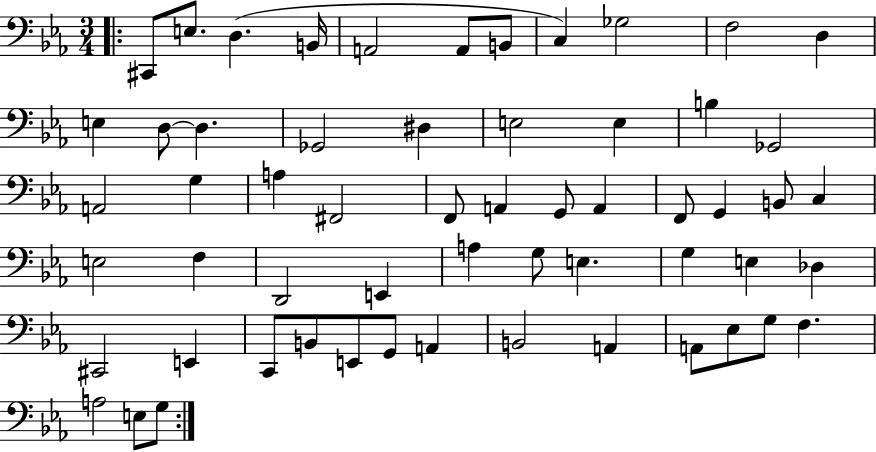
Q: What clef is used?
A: bass